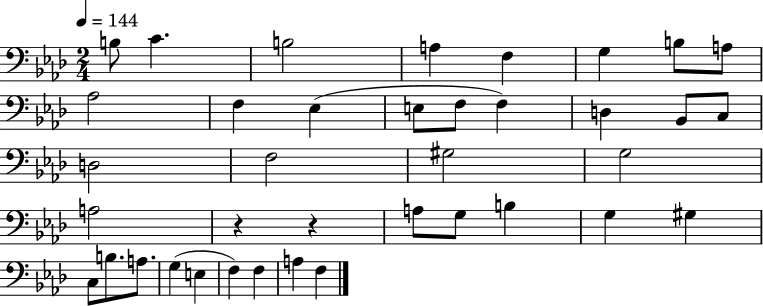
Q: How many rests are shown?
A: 2